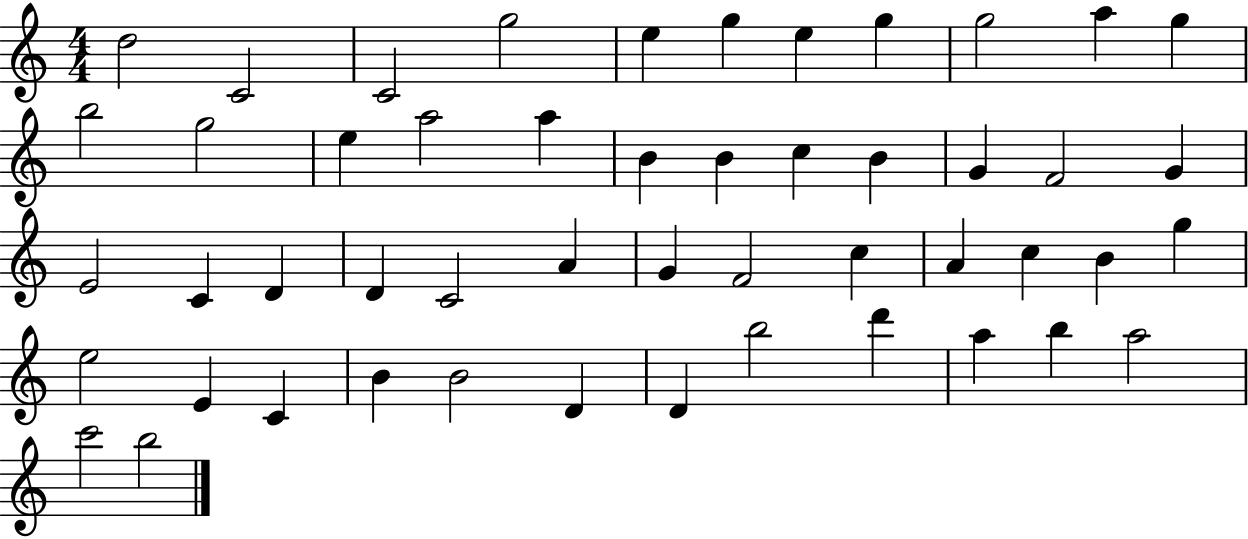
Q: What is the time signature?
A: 4/4